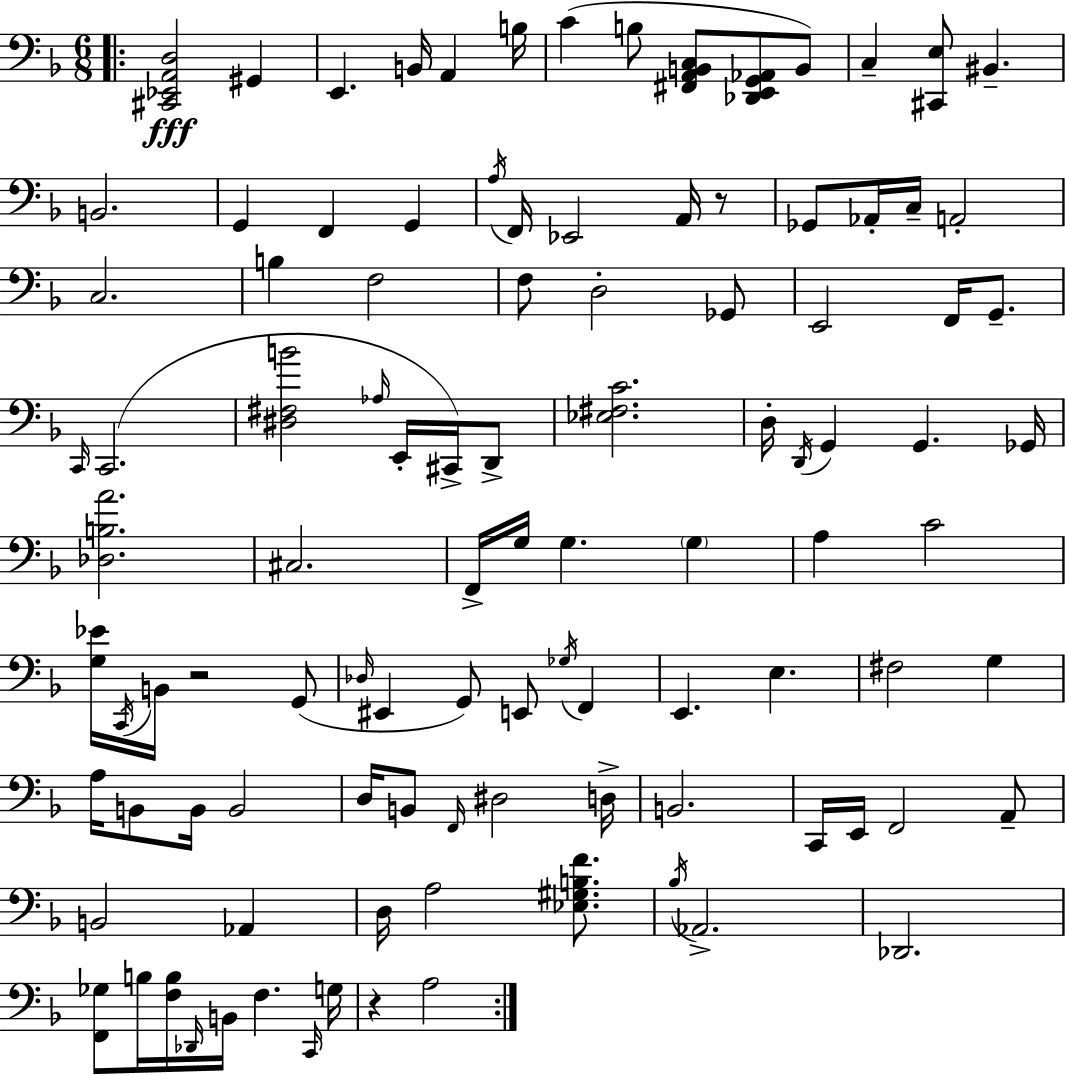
{
  \clef bass
  \numericTimeSignature
  \time 6/8
  \key f \major
  \repeat volta 2 { \bar ".|:" <cis, ees, a, d>2\fff gis,4 | e,4. b,16 a,4 b16 | c'4( b8 <fis, a, b, c>8 <des, e, g, aes,>8 b,8) | c4-- <cis, e>8 bis,4.-- | \break b,2. | g,4 f,4 g,4 | \acciaccatura { a16 } f,16 ees,2 a,16 r8 | ges,8 aes,16-. c16-- a,2-. | \break c2. | b4 f2 | f8 d2-. ges,8 | e,2 f,16 g,8.-- | \break \grace { c,16 }( c,2. | <dis fis b'>2 \grace { aes16 } e,16-. cis,16->) d,8-> | <ees fis c'>2. | d16-. \acciaccatura { d,16 } g,4 g,4. ges,16 | \break <des b a'>2. | cis2. | f,16-> g16 g4. \parenthesize g4 | a4 c'2 | \break <g ees'>16 \acciaccatura { c,16 } b,16 r2 g,8( | \grace { des16 } eis,4 g,8) e,8 \acciaccatura { ges16 } f,4 | e,4. e4. | fis2 g4 | \break a16 b,8 b,16 b,2 | d16 b,8 \grace { f,16 } dis2 d16-> | b,2. | c,16 e,16 f,2 a,8-- | \break b,2 aes,4 | d16 a2 <ees gis b f'>8. | \acciaccatura { bes16 } aes,2.-> | des,2. | \break <f, ges>8 b16 <f b>16 \grace { des,16 } b,16 f4. \grace { c,16 } g16 | r4 a2 | }
}